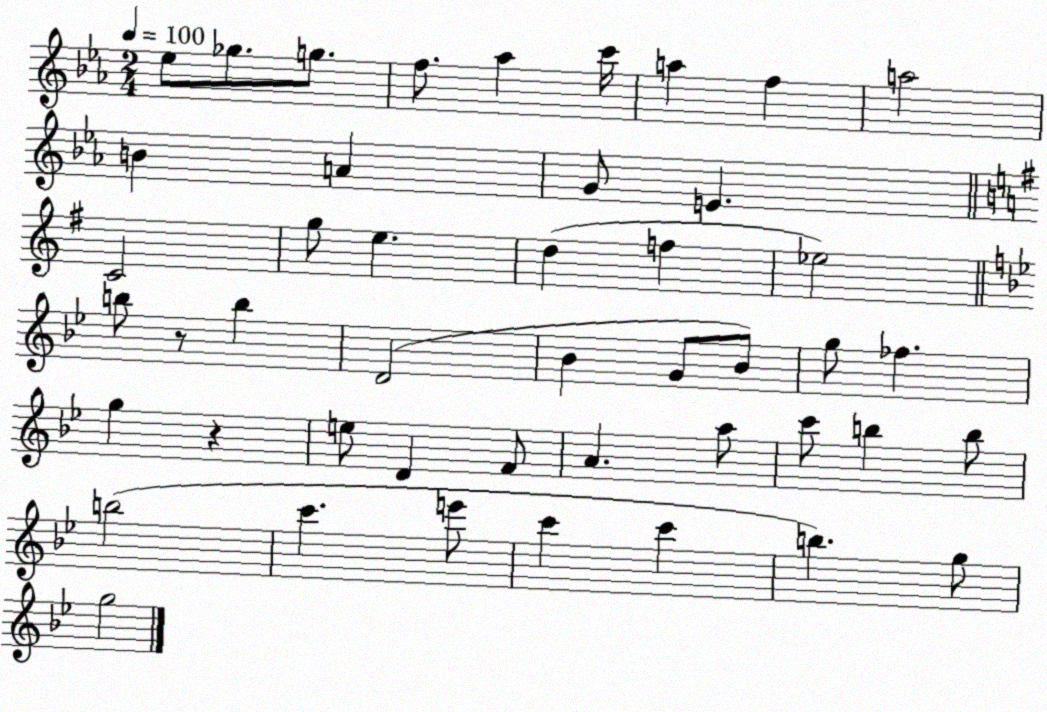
X:1
T:
M:2/4
L:1/8
Q:1/4=100
K:Eb
e _g3/2 =g3/2 | f3/2 a2 c'/2 | =a2 f2 | =a4 |
=B2 =A2 | G =E3 ||
K:G
C4 | g e3 | (d2 =f2 | _e4) ||
K:Gm
=b z =b2 | (D4 | B2 G B) | g _f3 |
g2 z2 | =e D2 F | A3 a | c' =b2 =b |
(=b4 | c'3 =e' | c'2 c'2 | =b3) g |
g4 |]